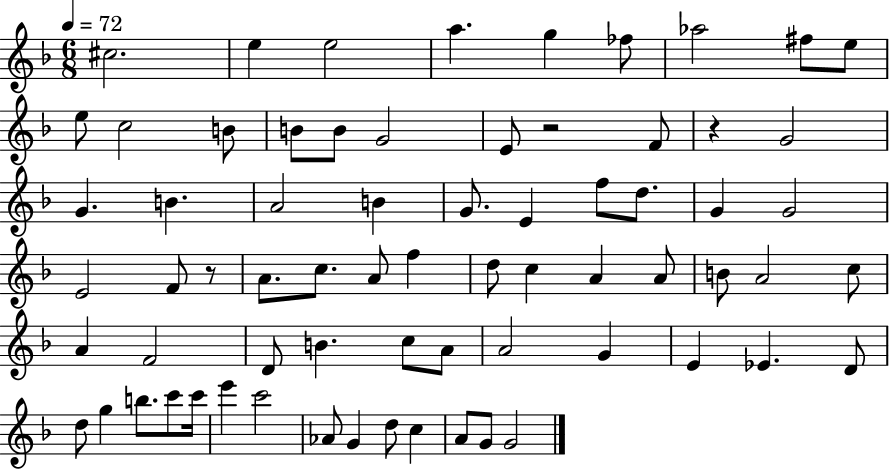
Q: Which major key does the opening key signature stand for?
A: F major